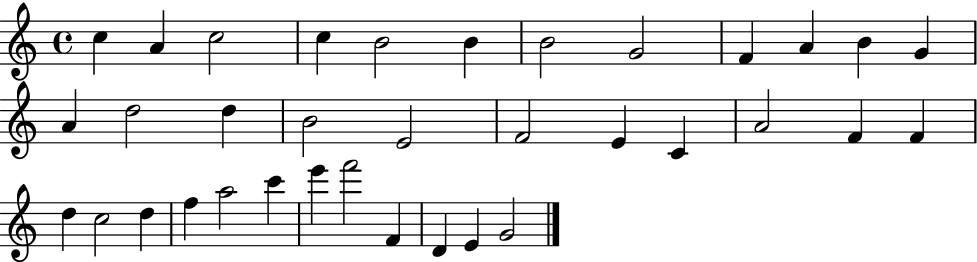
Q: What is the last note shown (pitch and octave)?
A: G4